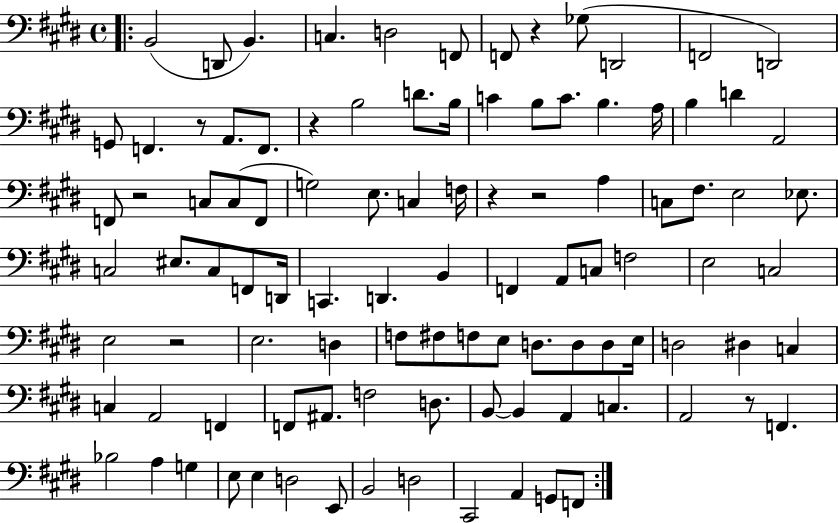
X:1
T:
M:C
L:1/8
K:E clef=bass
|: (B,,4 =D,, B,,3) | =C,3 =D,4 =F,, | =F,, z2 (_G, =D,,4 | =F,,4 =D,,4) |
=G,, =F,,3 z A,,3/2 =F,,3/2 | z2 B,4 =D3/2 B,/2 | =C2 B, =C3/2 B,3 A,/2 | B,2 =D2 A,,4 |
=F,, z4 =C, (=C, =F,, | =G,4) E,3/2 =C,2 =F,/2 | z2 z4 A,2 | =C, F,3/2 E,4 _E,3/2 |
=C,4 ^E,3/2 =C, =F,, =D,,/2 | =C,,3 =D,,3 B,,2 | =F,,2 A,, =C, =F,4 | E,4 =C,4 |
E,4 z4 | E,6 =D,2 | =F, ^F, =F, E, =D,3/2 =D, =D, E,/2 | =D,4 ^D,2 =C,2 |
=C,2 A,,4 =F,,2 | =F,, ^A,,3/2 =F,4 =D,3/2 | B,,- B,,2 A,,2 =C,3 | A,,4 z =F,,3 |
_B,4 A,2 =G,2 | E, E,2 =D,4 E,, | B,,4 =D,4 | C,,4 A,,2 =G,, =F,, :|